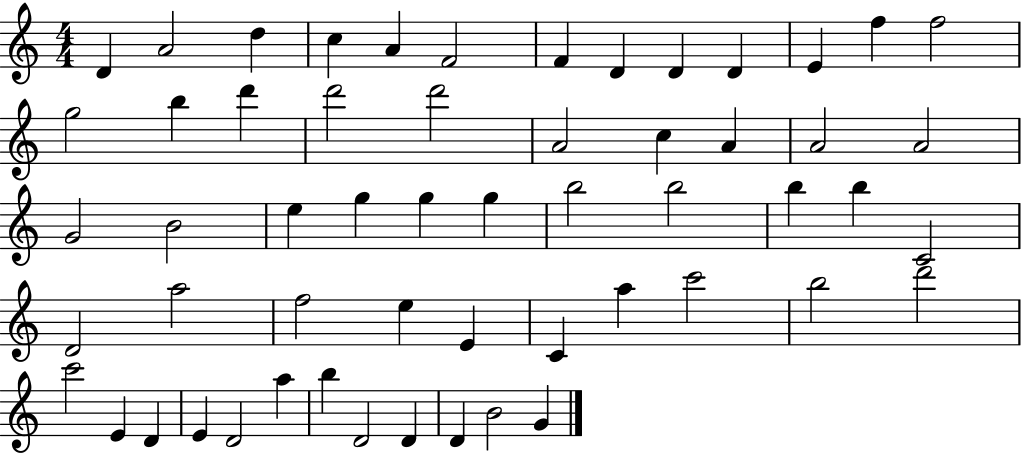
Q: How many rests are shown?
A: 0